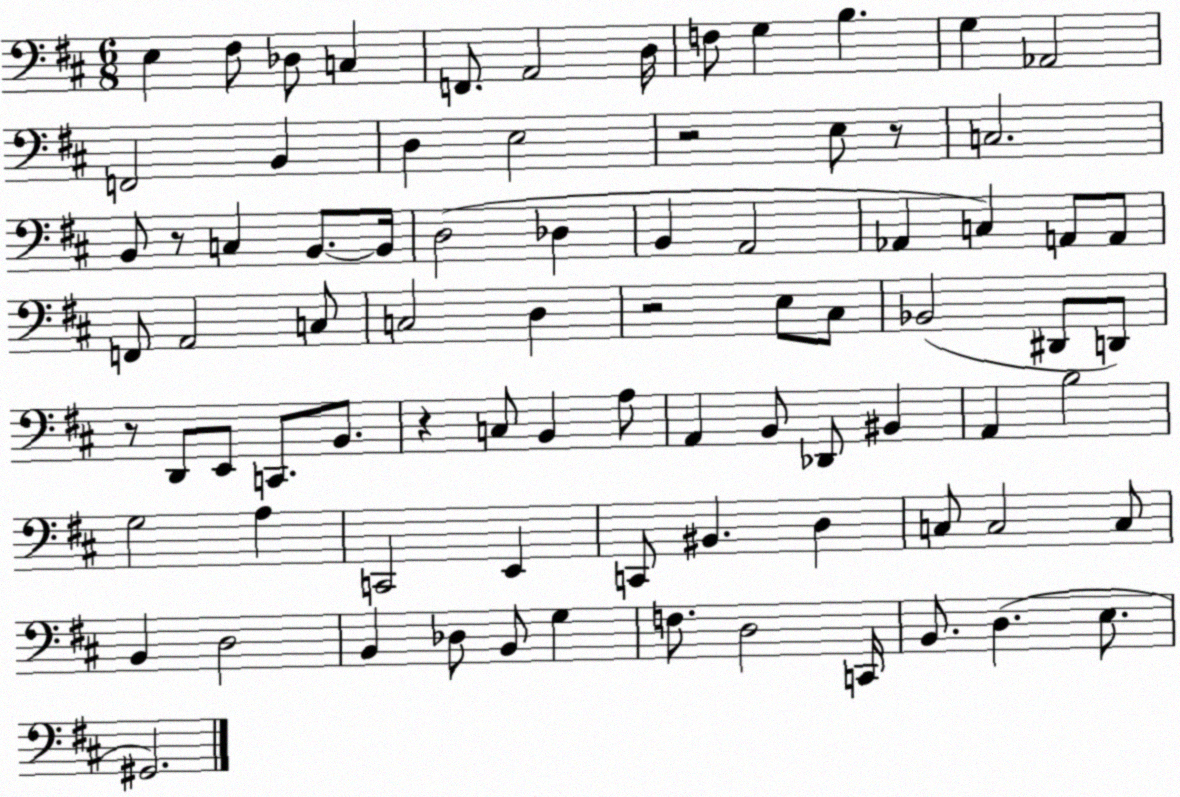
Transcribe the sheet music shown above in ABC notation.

X:1
T:
M:6/8
L:1/8
K:D clef=bass
E,2 F, _D, =C,2 | =F,,3/2 A,,4 D,/2 | =F, G,2 B,3 | G,2 _A,,4 |
=F,,4 B,,2 | D,2 E,4 | z4 E, z | =C,6 |
B,, z =C,2 B,,3/2- B,,/2 | (D,4 _D,2 | B,,2 A,,4 | _A,,2 =C,2) =A,, =A,, |
=F,, A,,4 =C, | =C,4 D,2 | z4 E, C, | (_B,,4 ^D,, =D,,) |
z D,, E,, =C,,3/2 B,,3/2 | z2 =C, B,,2 A, | A,,2 B,, _D,, ^B,,2 | A,,2 B,4 |
G,4 A,2 | =C,,4 E,,2 | =C,, ^B,,3 D,2 | =C, =C,4 =C, |
B,,2 D,4 | B,,2 _D, B,, G,2 | =F,3/2 D,4 =C,,/2 | B,,3/2 (D,3 E,3/2 |
^G,,6) |]